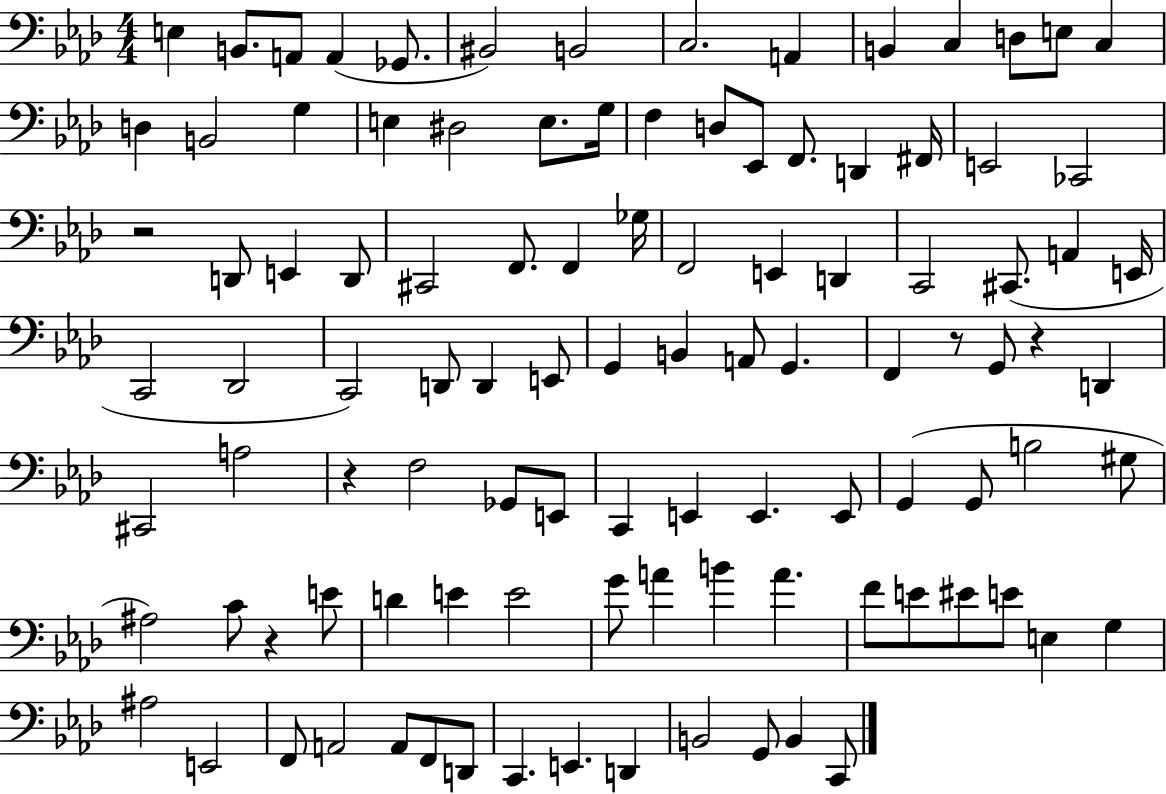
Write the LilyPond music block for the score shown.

{
  \clef bass
  \numericTimeSignature
  \time 4/4
  \key aes \major
  e4 b,8. a,8 a,4( ges,8. | bis,2) b,2 | c2. a,4 | b,4 c4 d8 e8 c4 | \break d4 b,2 g4 | e4 dis2 e8. g16 | f4 d8 ees,8 f,8. d,4 fis,16 | e,2 ces,2 | \break r2 d,8 e,4 d,8 | cis,2 f,8. f,4 ges16 | f,2 e,4 d,4 | c,2 cis,8.( a,4 e,16 | \break c,2 des,2 | c,2) d,8 d,4 e,8 | g,4 b,4 a,8 g,4. | f,4 r8 g,8 r4 d,4 | \break cis,2 a2 | r4 f2 ges,8 e,8 | c,4 e,4 e,4. e,8 | g,4( g,8 b2 gis8 | \break ais2) c'8 r4 e'8 | d'4 e'4 e'2 | g'8 a'4 b'4 a'4. | f'8 e'8 eis'8 e'8 e4 g4 | \break ais2 e,2 | f,8 a,2 a,8 f,8 d,8 | c,4. e,4. d,4 | b,2 g,8 b,4 c,8 | \break \bar "|."
}